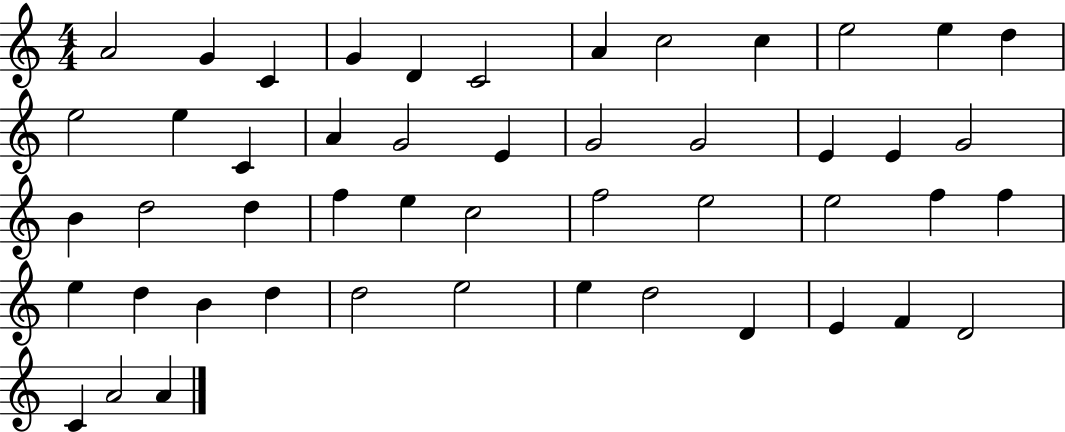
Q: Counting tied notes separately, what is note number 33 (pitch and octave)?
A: F5